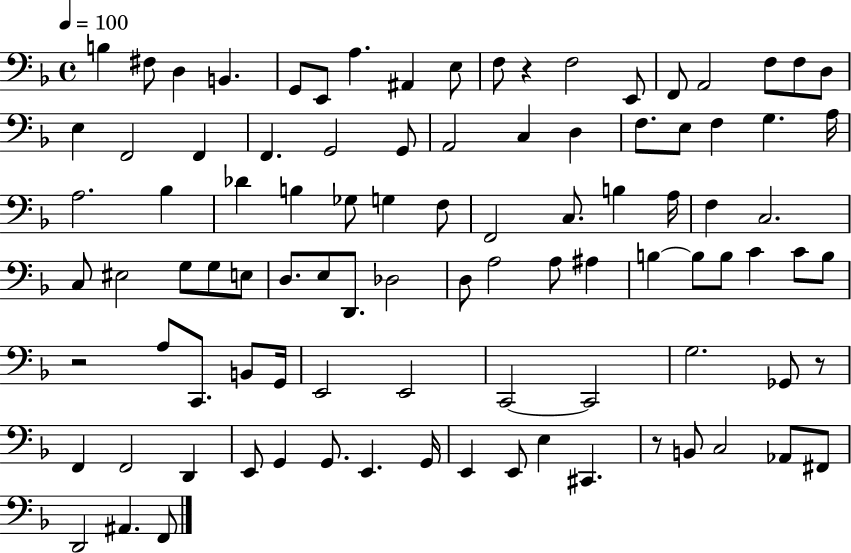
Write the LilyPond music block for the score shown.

{
  \clef bass
  \time 4/4
  \defaultTimeSignature
  \key f \major
  \tempo 4 = 100
  b4 fis8 d4 b,4. | g,8 e,8 a4. ais,4 e8 | f8 r4 f2 e,8 | f,8 a,2 f8 f8 d8 | \break e4 f,2 f,4 | f,4. g,2 g,8 | a,2 c4 d4 | f8. e8 f4 g4. a16 | \break a2. bes4 | des'4 b4 ges8 g4 f8 | f,2 c8. b4 a16 | f4 c2. | \break c8 eis2 g8 g8 e8 | d8. e8 d,8. des2 | d8 a2 a8 ais4 | b4~ b8 b8 c'4 c'8 b8 | \break r2 a8 c,8. b,8 g,16 | e,2 e,2 | c,2~ c,2 | g2. ges,8 r8 | \break f,4 f,2 d,4 | e,8 g,4 g,8. e,4. g,16 | e,4 e,8 e4 cis,4. | r8 b,8 c2 aes,8 fis,8 | \break d,2 ais,4. f,8 | \bar "|."
}